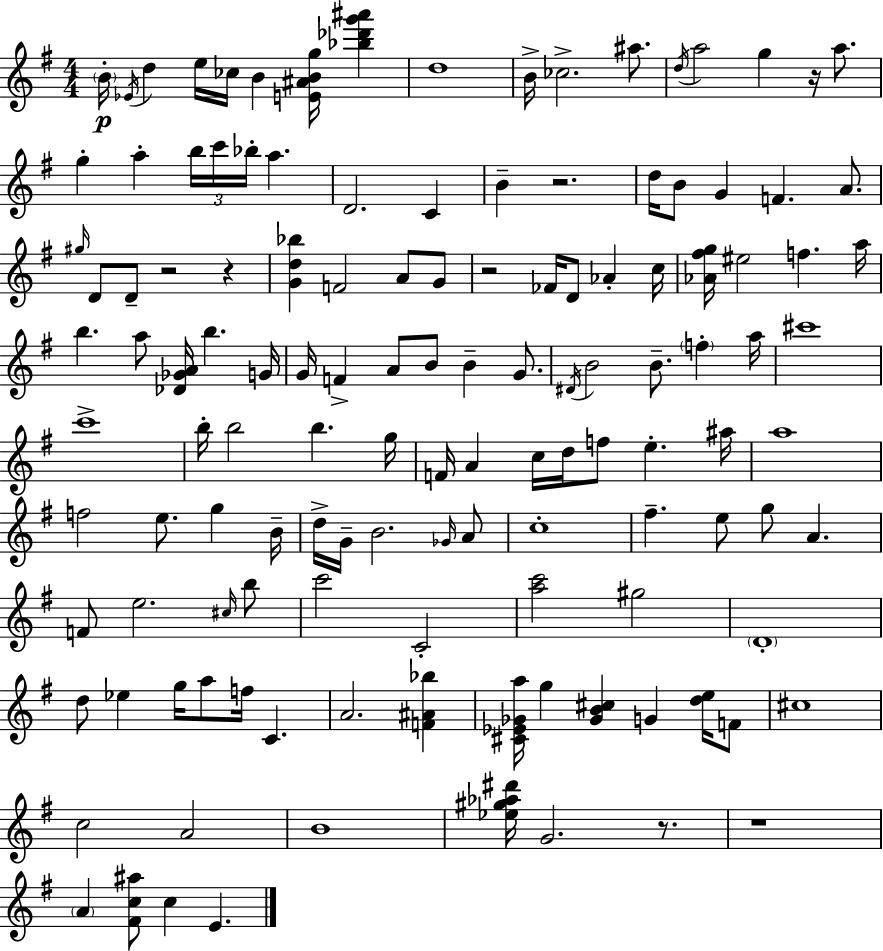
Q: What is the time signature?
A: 4/4